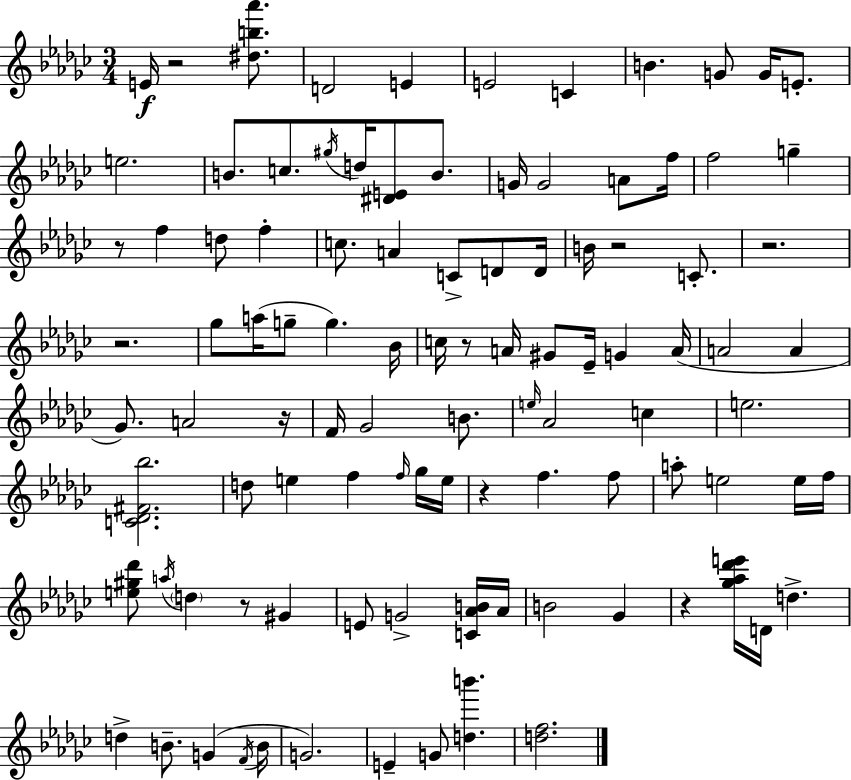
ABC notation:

X:1
T:
M:3/4
L:1/8
K:Ebm
!f!=E/2 z4 [^d=ba']3/2 | =D4 =E2 | =E4 =C2 | =B3 =G =G/2 .=E3/2 |
=e6 | =B3/2 =c3/2 {/^g/2} =d/2 [^D=E] =B3/2 | =G/2 =G4 =A f/2 | f4 !tenuto!=g2 |
z f2 =d .f2 | =c3/2 =A2 !accent!=C =D =D/2 | =B/2 z4 .=C3/2 | z6 |
z6 | g (=a/2 !tenuto!=g =g3) B/2 | =c/2 z =A/2 ^G !tenuto!E/2 =G2 (=A/2 | =A4 =A2 |
G3/2) =A4 z/2 | F/2 G4 =B3/2 | {=e/2} A4 =c2 | =e6 |
[=CD^Fb]6 | =d =e2 f2 {f/2} g/2 =e/2 | z2 f3 f | .=a =e4 =e/2 f/2 |
[=e^gd'] {/=a/2} =d2 z ^G2 | =E !accent!=G4 [=CA=B]/2 A/2 | =B4 G2 | z2 [gad'=e']/2 =D/2 !accent!=d3 |
!accent!=d2 !tenuto!=B3/2 (=G2 {/F/2} =B/2 | =G6) | !tenuto!=E2 =G [=d=b']3 | [=df]6 |]